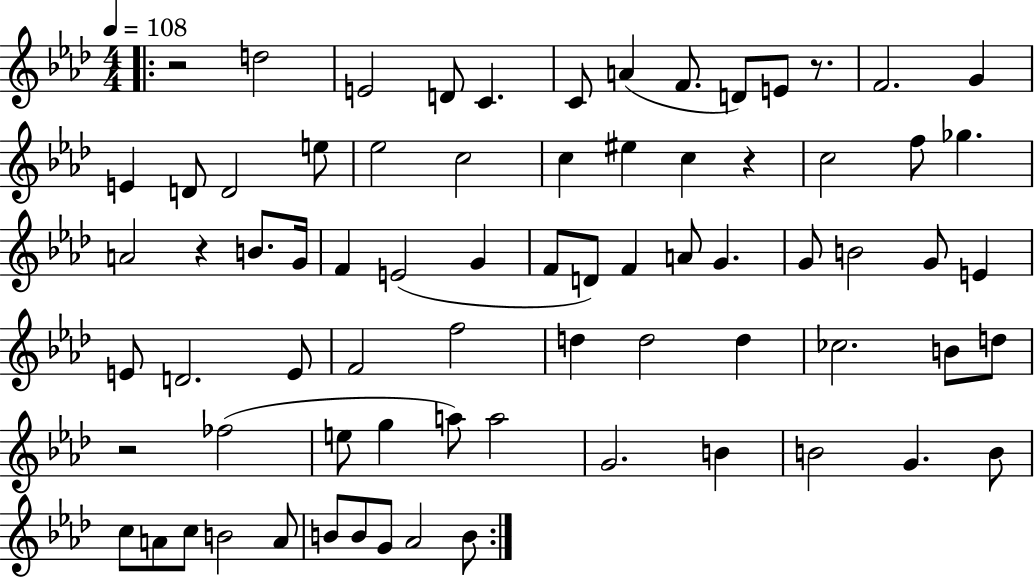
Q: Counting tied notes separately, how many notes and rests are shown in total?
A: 74